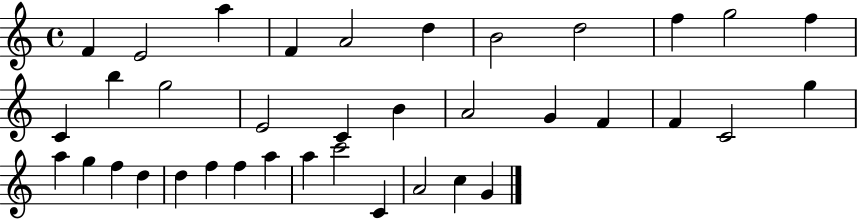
F4/q E4/h A5/q F4/q A4/h D5/q B4/h D5/h F5/q G5/h F5/q C4/q B5/q G5/h E4/h C4/q B4/q A4/h G4/q F4/q F4/q C4/h G5/q A5/q G5/q F5/q D5/q D5/q F5/q F5/q A5/q A5/q C6/h C4/q A4/h C5/q G4/q